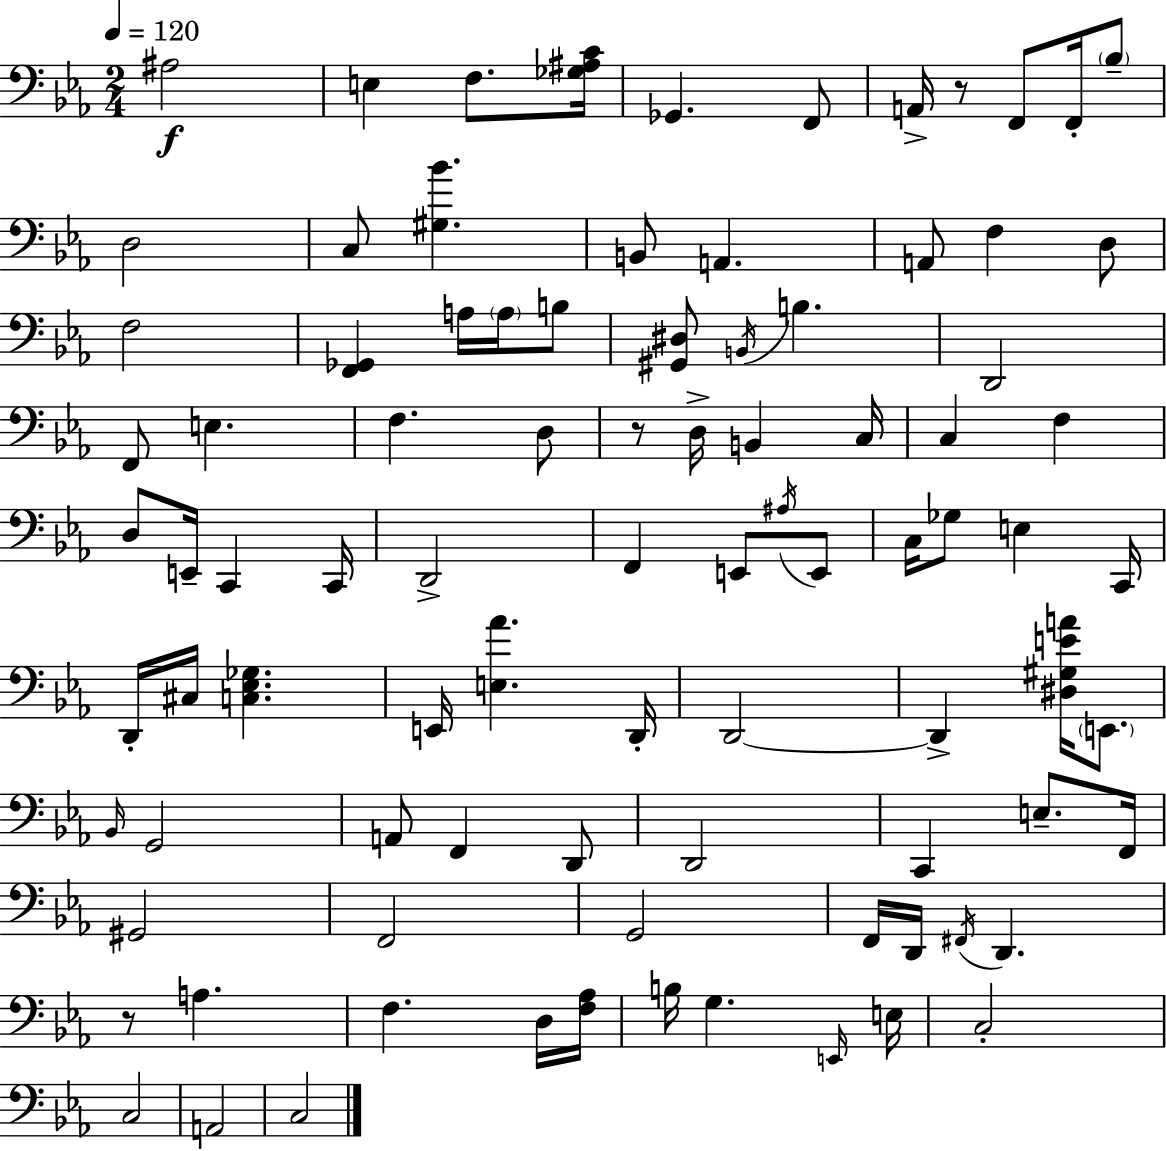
A#3/h E3/q F3/e. [Gb3,A#3,C4]/s Gb2/q. F2/e A2/s R/e F2/e F2/s Bb3/e D3/h C3/e [G#3,Bb4]/q. B2/e A2/q. A2/e F3/q D3/e F3/h [F2,Gb2]/q A3/s A3/s B3/e [G#2,D#3]/e {B2/s} B3/q. D2/h F2/e E3/q. F3/q. D3/e R/e D3/s B2/q C3/s C3/q F3/q D3/e E2/s C2/q C2/s D2/h F2/q E2/e {A#3/s} E2/e C3/s Gb3/e E3/q C2/s D2/s C#3/s [C3,Eb3,Gb3]/q. E2/s [E3,Ab4]/q. D2/s D2/h D2/q [D#3,G#3,E4,A4]/s E2/e. {Bb2/s} G2/h A2/e F2/q D2/e D2/h C2/q E3/e. F2/s G#2/h F2/h G2/h F2/s D2/s {F#2/s} D2/q. R/e A3/q. F3/q. D3/s [F3,Ab3]/s B3/s G3/q. {E2/s} E3/s C3/h C3/h A2/h C3/h